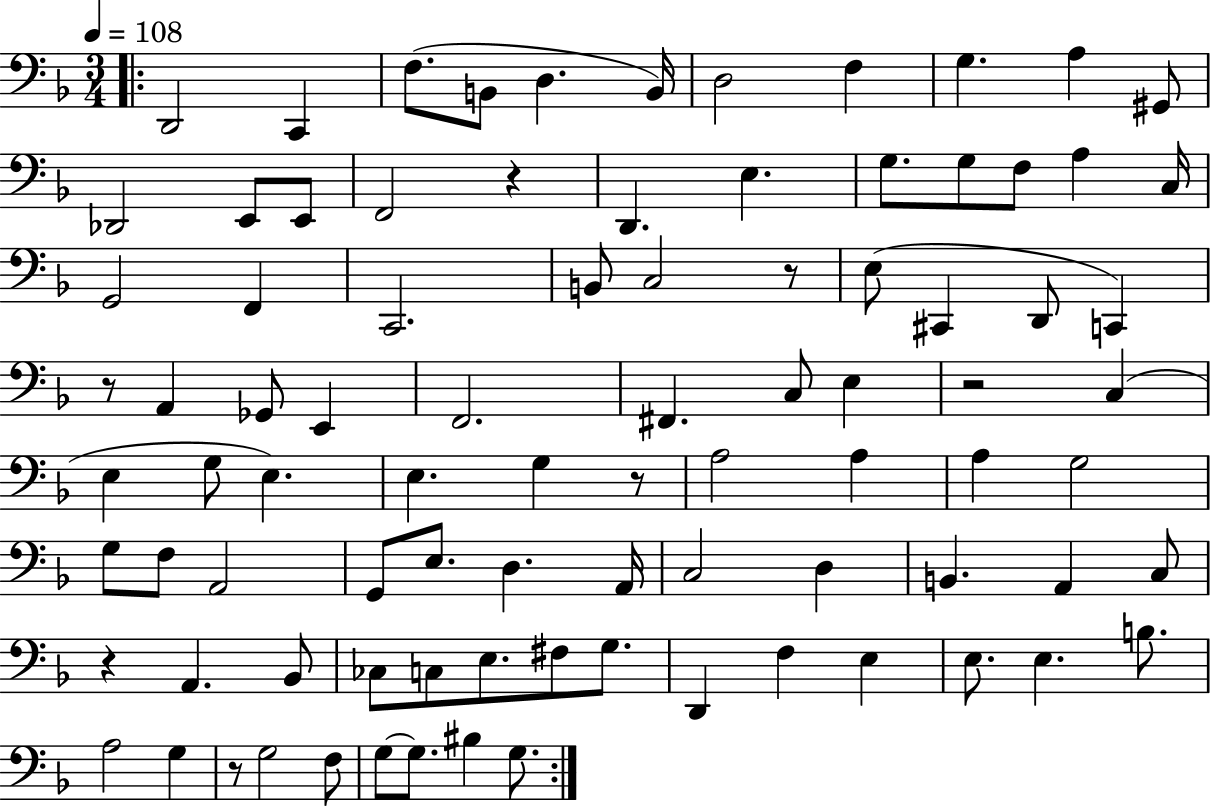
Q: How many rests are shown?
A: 7